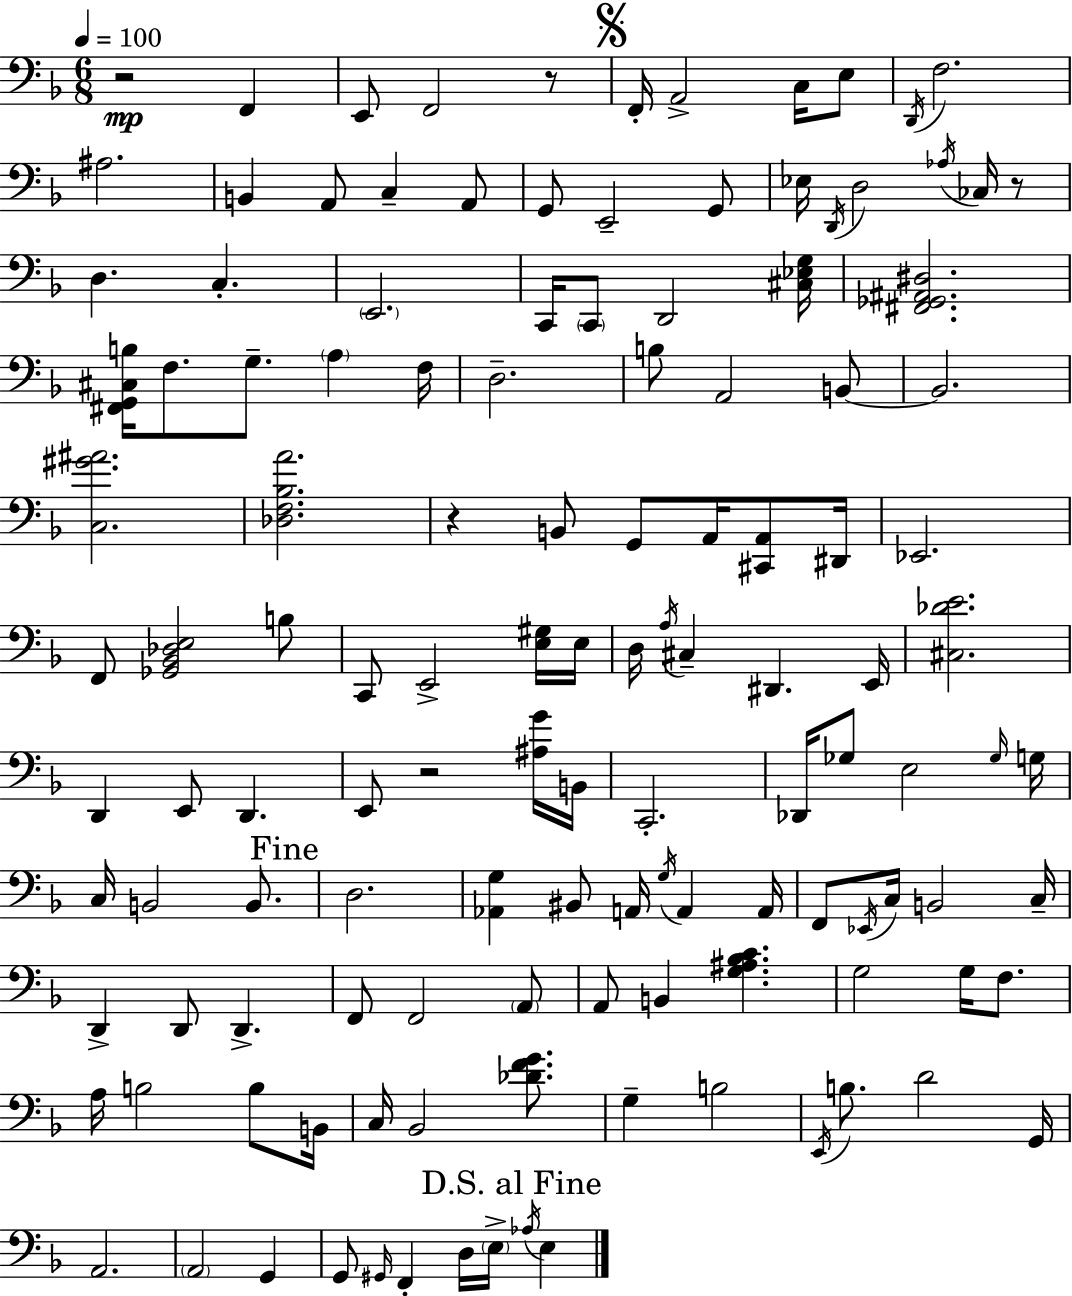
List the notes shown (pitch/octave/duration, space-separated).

R/h F2/q E2/e F2/h R/e F2/s A2/h C3/s E3/e {D2/s} F3/h. A#3/h. B2/q A2/e C3/q A2/e G2/e E2/h G2/e Eb3/s {D2/s} D3/h {Ab3/s} Cb3/s R/e D3/q. C3/q. E2/h. C2/s C2/e D2/h [C#3,Eb3,G3]/s [F#2,Gb2,A#2,D#3]/h. [F#2,G2,C#3,B3]/s F3/e. G3/e. A3/q F3/s D3/h. B3/e A2/h B2/e B2/h. [C3,G#4,A#4]/h. [Db3,F3,Bb3,A4]/h. R/q B2/e G2/e A2/s [C#2,A2]/e D#2/s Eb2/h. F2/e [Gb2,Bb2,Db3,E3]/h B3/e C2/e E2/h [E3,G#3]/s E3/s D3/s {A3/s} C#3/q D#2/q. E2/s [C#3,Db4,E4]/h. D2/q E2/e D2/q. E2/e R/h [A#3,G4]/s B2/s C2/h. Db2/s Gb3/e E3/h {Gb3/s} G3/s C3/s B2/h B2/e. D3/h. [Ab2,G3]/q B#2/e A2/s {G3/s} A2/q A2/s F2/e {Eb2/s} C3/s B2/h C3/s D2/q D2/e D2/q. F2/e F2/h A2/e A2/e B2/q [G3,A#3,Bb3,C4]/q. G3/h G3/s F3/e. A3/s B3/h B3/e B2/s C3/s Bb2/h [Db4,F4,G4]/e. G3/q B3/h {E2/s} B3/e. D4/h G2/s A2/h. A2/h G2/q G2/e {G#2/s} F2/q D3/s E3/s {Ab3/s} E3/q